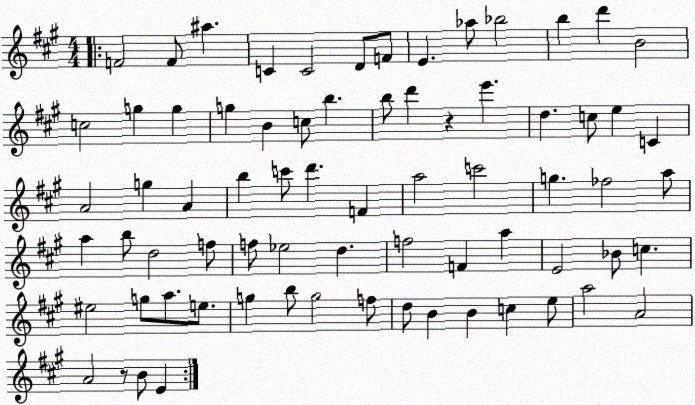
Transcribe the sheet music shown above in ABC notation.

X:1
T:
M:4/4
L:1/8
K:A
|: =F4 =F ^a3 | =C2 =C4 D =F | E3 _a _b4 | b2 d'2 B4 |
=c4 =g2 =g2 | =g2 B2 =c b3 | b d'2 z2 e'3 | d3 =c e2 =C2 |
A4 =g2 A2 | b2 =c' d'3 =F2 | a4 =c'4 | =g3 _f4 a |
a2 b d4 =f | =f _e4 d3 | =f4 =F2 a2 | E4 _B =c3 |
^e4 =g a3/2 =e3/2 | =g2 b =g4 =f | d B2 B2 =c2 e | a4 A4 |
A4 z B E2 :|